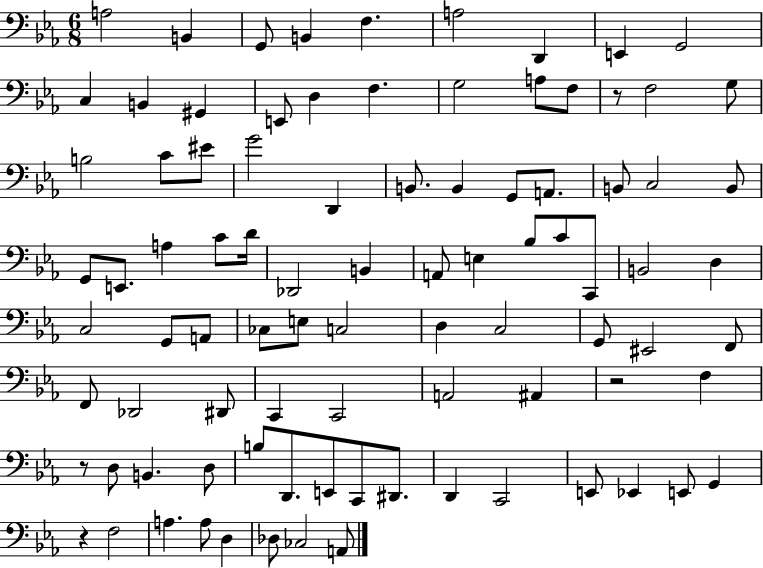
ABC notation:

X:1
T:
M:6/8
L:1/8
K:Eb clef=bass
=A,4 =B,,2 | G,, =B,,2 F,3 | =A,4 D,,2 | =E,,2 G,,4 |
C,2 =B,,2 ^G,,2 | =E,, D,2 F,3 | G,4 =A, F, | z F,4 G, |
=B,4 C ^E | G4 D,,2 | =B,,3/2 =B,,2 G,, =A,,3/2 | =B,, C,4 =B,, |
G,, =E,,3/2 =A,2 C D/2 | _D,,4 =B,,2 | =A,, =E,2 B, C C,, | =B,,4 D,2 |
C,4 G,, =A,, | _C, =E, =C,4 | D,2 C,4 | G,, ^E,,4 F,, |
F,, _D,,4 ^D,, | C,,2 C,,4 | =A,,4 ^A,,2 | z4 F,2 |
z D, =B,,3 D, | =B, D,,3/2 =E,, C,, ^D,,3/2 | D,,2 C,,4 | =E,, _E,,2 =E,, G,,2 |
z2 F,4 | =A,3 =A, D,2 | _D, _C,4 =A,, |]